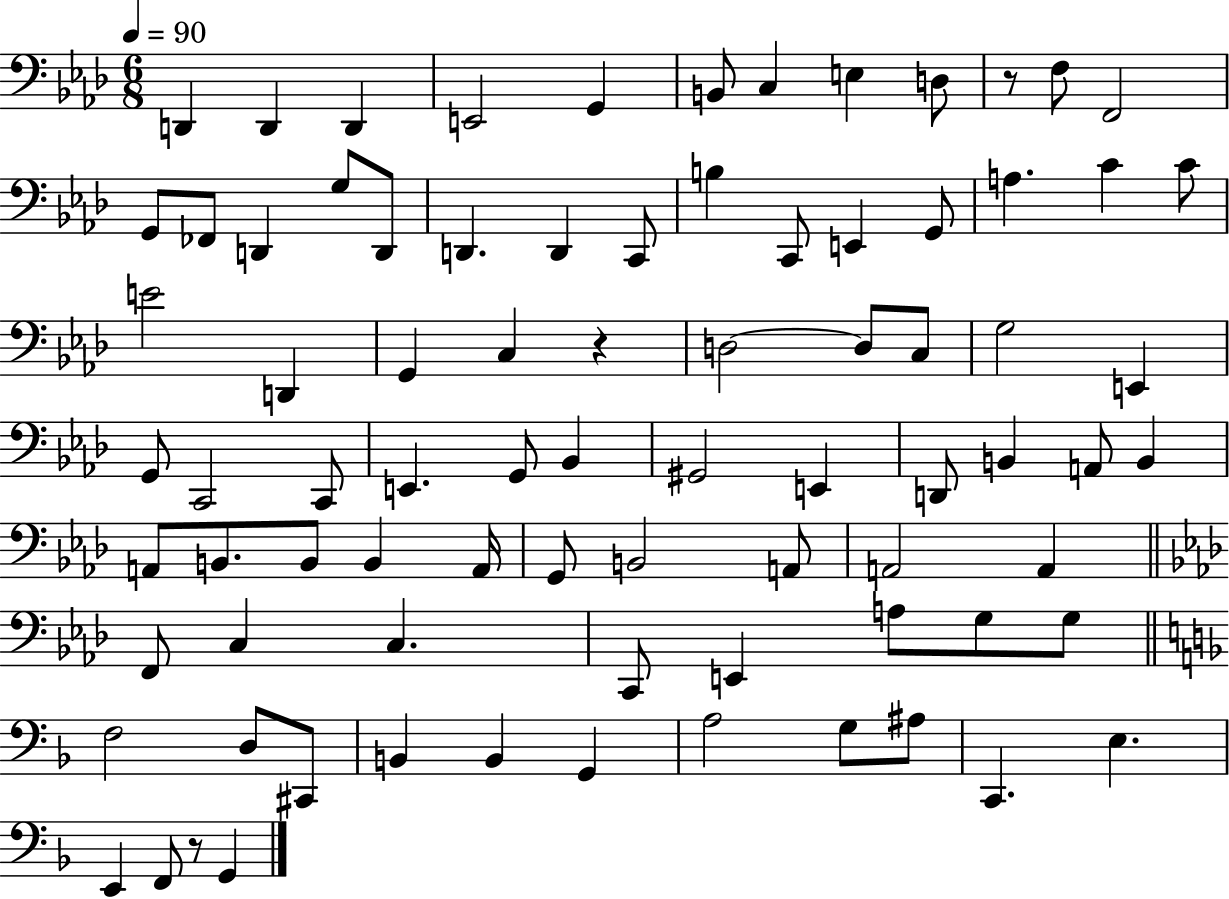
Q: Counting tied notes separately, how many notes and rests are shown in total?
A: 82